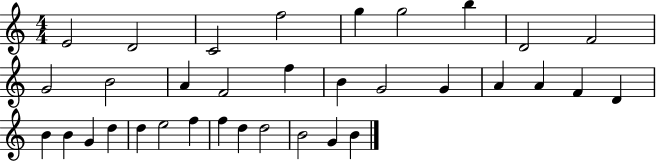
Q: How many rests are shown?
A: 0